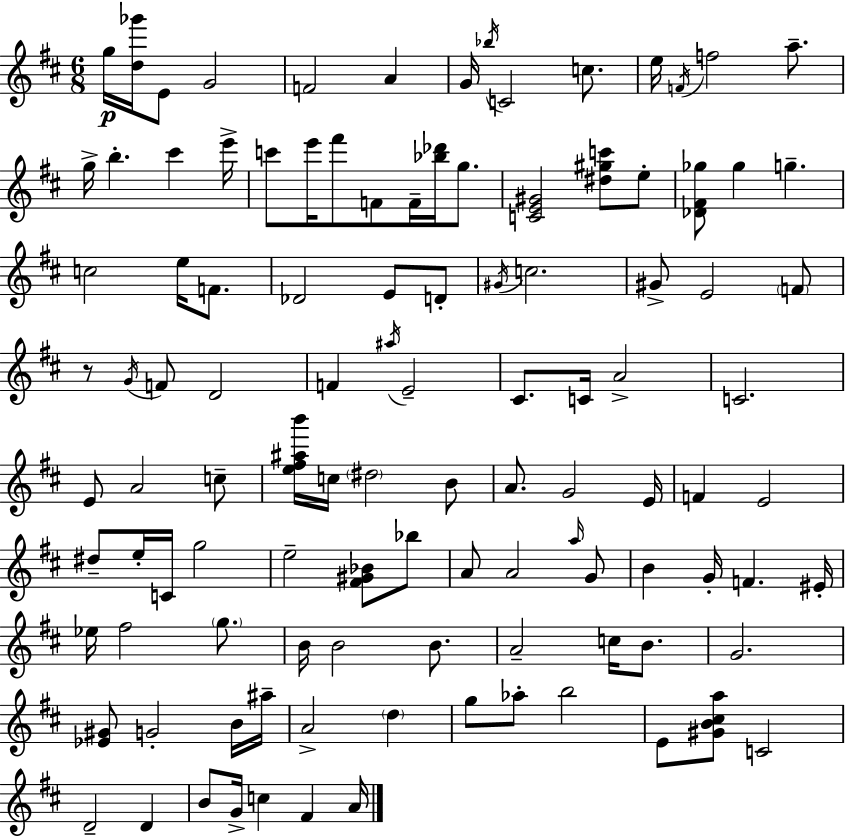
X:1
T:
M:6/8
L:1/8
K:D
!p!g/2 [d_g']/2 E =G4 | =F4 A2 | G/2 {/_b/2} =C4 =c3/2 | e/2 {/=F/2} =f4 !tenuto!a3/2 |
!accent!g/2 .b3 c'2 !accent!e'/2 | =c' e'/2 f' =F !tenuto!=F/2 [_b_d']/2 g3/2 | [=CE^G]4 [^d^g=c'] .e | [_DF_g] _g2 !tenuto!=g3 |
=c4 e/2 =F3/2 | _D4 E .=D | {/^G/2} =c6 | !accent!^G E4 =F |
z {/G/2} =F D4 | =F2 {/^a/2} !tenuto!E4 | C3/2 =C/2 !accent!A4 | =C6 |
E A4 !tenuto!=c | [ef^ab']/2 =c/2 ^d4 B | A3/2 G4 E/2 | =F2 E4 |
!tenuto!^d .e/2 =C/2 g4 | !tenuto!e4 [F^G_B] _b | A A4 {a/2} G | B2 .G/2 =F3 .^E/2 |
_e/2 f4 g3/2 | B/2 B4 B3/2 | !tenuto!A4 =c/2 B3/2 | G6 |
[_E^G] .=G4 B/2 !tenuto!^a/2 | !accent!A4 d2 | g ._a b4 | E [^GBca] =C4 |
!tenuto!D4 D2 | B !accent!G/2 =c2 F2 A/2 |]